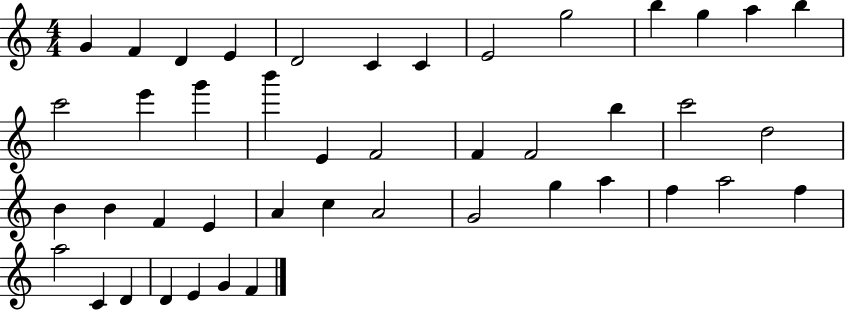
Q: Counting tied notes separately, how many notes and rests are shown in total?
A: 44